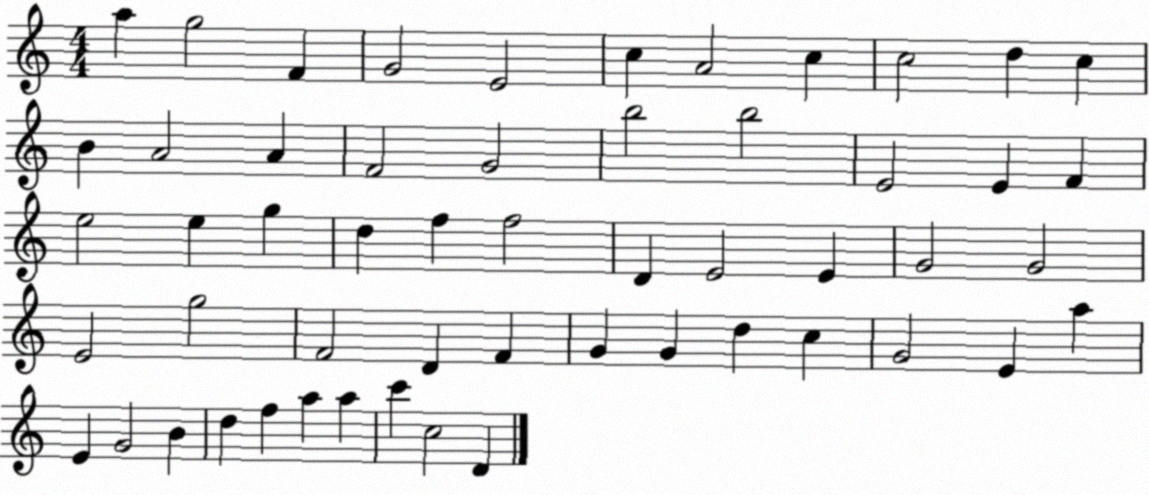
X:1
T:
M:4/4
L:1/8
K:C
a2 g4 F2 | G4 E4 | c2 A4 c2 | c4 d2 c2 |
B2 A4 A2 | F4 G4 | b4 b4 | E4 E2 F2 |
e4 e2 g2 | d2 f2 f4 | D2 E4 E2 | G4 G4 |
E4 g4 | F4 D2 F2 | G2 G2 d2 c2 | G4 E2 a2 |
E2 G4 B2 | d2 f2 a2 a2 | c'2 c4 D2 |]